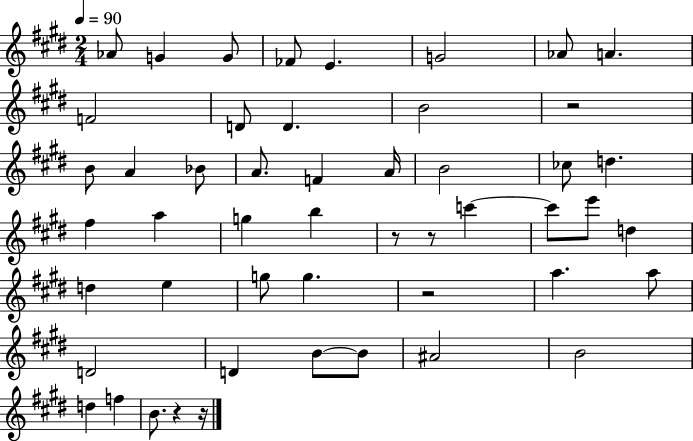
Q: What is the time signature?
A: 2/4